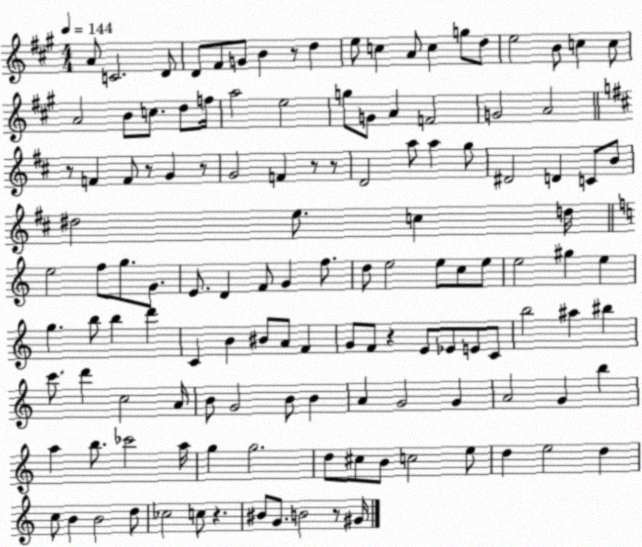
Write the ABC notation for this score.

X:1
T:
M:4/4
L:1/8
Q:1/4=144
K:A
A =C6 D | D F =G B2 z d2 | e =c2 A =c2 =g d | e4 B =c2 =c |
A4 B =c3/2 d =f/2 | a4 e4 | =g =G A2 =F4 | =G4 A4 ||
K:D
z =F2 =F z G2 z | G4 =F2 z z | D4 a a2 g | ^D4 =D2 =C B |
^d4 e3/2 =c2 =d/2 ||
K:Am
e4 f g3/2 G3/2 | E3/2 D2 F G2 f3/2 | d e4 e c e | e4 ^g2 e2 |
g3 b b2 d'2 | C2 B2 ^B A F2 | G F z2 E _E =E C | b4 ^a2 ^b2 |
c'3/2 d'2 c4 A/2 | B G4 B B2 | A2 G4 G2 | A4 G2 b2 |
a2 b3/2 _c'4 a/2 | g2 g6 | d ^c B =c4 e | d2 e4 d2 |
c B2 B4 d | _c4 =c z3 | ^B G3/2 =B4 z ^G/2 |]